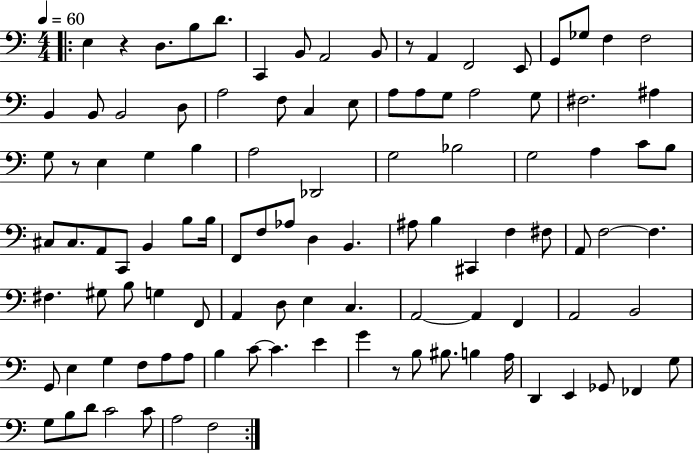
E3/q R/q D3/e. B3/e D4/e. C2/q B2/e A2/h B2/e R/e A2/q F2/h E2/e G2/e Gb3/e F3/q F3/h B2/q B2/e B2/h D3/e A3/h F3/e C3/q E3/e A3/e A3/e G3/e A3/h G3/e F#3/h. A#3/q G3/e R/e E3/q G3/q B3/q A3/h Db2/h G3/h Bb3/h G3/h A3/q C4/e B3/e C#3/e C#3/e. A2/e C2/e B2/q B3/e B3/s F2/e F3/e Ab3/e D3/q B2/q. A#3/e B3/q C#2/q F3/q F#3/e A2/e F3/h F3/q. F#3/q. G#3/e B3/e G3/q F2/e A2/q D3/e E3/q C3/q. A2/h A2/q F2/q A2/h B2/h G2/e E3/q G3/q F3/e A3/e A3/e B3/q C4/e C4/q. E4/q G4/q R/e B3/e B#3/e. B3/q A3/s D2/q E2/q Gb2/e Fb2/q G3/e G3/e B3/e D4/e C4/h C4/e A3/h F3/h